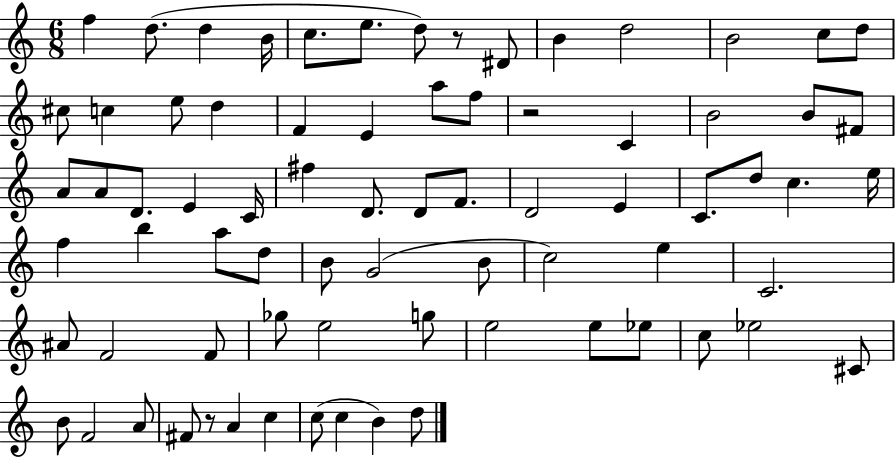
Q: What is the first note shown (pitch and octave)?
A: F5